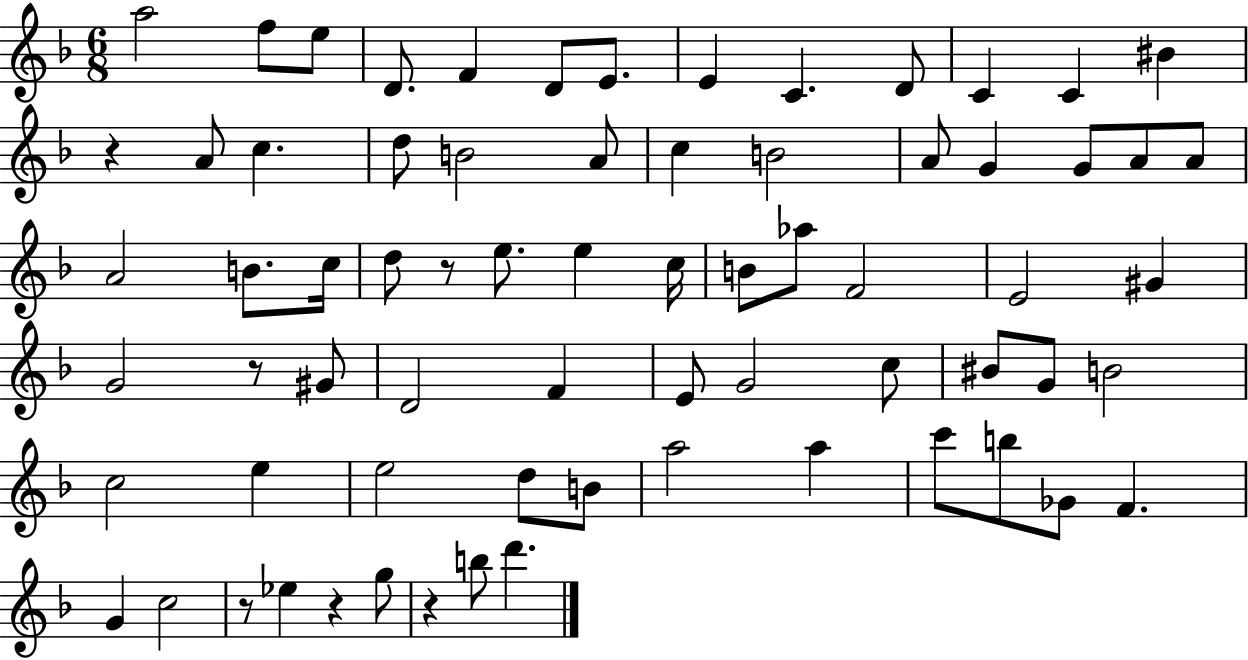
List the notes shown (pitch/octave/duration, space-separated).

A5/h F5/e E5/e D4/e. F4/q D4/e E4/e. E4/q C4/q. D4/e C4/q C4/q B#4/q R/q A4/e C5/q. D5/e B4/h A4/e C5/q B4/h A4/e G4/q G4/e A4/e A4/e A4/h B4/e. C5/s D5/e R/e E5/e. E5/q C5/s B4/e Ab5/e F4/h E4/h G#4/q G4/h R/e G#4/e D4/h F4/q E4/e G4/h C5/e B#4/e G4/e B4/h C5/h E5/q E5/h D5/e B4/e A5/h A5/q C6/e B5/e Gb4/e F4/q. G4/q C5/h R/e Eb5/q R/q G5/e R/q B5/e D6/q.